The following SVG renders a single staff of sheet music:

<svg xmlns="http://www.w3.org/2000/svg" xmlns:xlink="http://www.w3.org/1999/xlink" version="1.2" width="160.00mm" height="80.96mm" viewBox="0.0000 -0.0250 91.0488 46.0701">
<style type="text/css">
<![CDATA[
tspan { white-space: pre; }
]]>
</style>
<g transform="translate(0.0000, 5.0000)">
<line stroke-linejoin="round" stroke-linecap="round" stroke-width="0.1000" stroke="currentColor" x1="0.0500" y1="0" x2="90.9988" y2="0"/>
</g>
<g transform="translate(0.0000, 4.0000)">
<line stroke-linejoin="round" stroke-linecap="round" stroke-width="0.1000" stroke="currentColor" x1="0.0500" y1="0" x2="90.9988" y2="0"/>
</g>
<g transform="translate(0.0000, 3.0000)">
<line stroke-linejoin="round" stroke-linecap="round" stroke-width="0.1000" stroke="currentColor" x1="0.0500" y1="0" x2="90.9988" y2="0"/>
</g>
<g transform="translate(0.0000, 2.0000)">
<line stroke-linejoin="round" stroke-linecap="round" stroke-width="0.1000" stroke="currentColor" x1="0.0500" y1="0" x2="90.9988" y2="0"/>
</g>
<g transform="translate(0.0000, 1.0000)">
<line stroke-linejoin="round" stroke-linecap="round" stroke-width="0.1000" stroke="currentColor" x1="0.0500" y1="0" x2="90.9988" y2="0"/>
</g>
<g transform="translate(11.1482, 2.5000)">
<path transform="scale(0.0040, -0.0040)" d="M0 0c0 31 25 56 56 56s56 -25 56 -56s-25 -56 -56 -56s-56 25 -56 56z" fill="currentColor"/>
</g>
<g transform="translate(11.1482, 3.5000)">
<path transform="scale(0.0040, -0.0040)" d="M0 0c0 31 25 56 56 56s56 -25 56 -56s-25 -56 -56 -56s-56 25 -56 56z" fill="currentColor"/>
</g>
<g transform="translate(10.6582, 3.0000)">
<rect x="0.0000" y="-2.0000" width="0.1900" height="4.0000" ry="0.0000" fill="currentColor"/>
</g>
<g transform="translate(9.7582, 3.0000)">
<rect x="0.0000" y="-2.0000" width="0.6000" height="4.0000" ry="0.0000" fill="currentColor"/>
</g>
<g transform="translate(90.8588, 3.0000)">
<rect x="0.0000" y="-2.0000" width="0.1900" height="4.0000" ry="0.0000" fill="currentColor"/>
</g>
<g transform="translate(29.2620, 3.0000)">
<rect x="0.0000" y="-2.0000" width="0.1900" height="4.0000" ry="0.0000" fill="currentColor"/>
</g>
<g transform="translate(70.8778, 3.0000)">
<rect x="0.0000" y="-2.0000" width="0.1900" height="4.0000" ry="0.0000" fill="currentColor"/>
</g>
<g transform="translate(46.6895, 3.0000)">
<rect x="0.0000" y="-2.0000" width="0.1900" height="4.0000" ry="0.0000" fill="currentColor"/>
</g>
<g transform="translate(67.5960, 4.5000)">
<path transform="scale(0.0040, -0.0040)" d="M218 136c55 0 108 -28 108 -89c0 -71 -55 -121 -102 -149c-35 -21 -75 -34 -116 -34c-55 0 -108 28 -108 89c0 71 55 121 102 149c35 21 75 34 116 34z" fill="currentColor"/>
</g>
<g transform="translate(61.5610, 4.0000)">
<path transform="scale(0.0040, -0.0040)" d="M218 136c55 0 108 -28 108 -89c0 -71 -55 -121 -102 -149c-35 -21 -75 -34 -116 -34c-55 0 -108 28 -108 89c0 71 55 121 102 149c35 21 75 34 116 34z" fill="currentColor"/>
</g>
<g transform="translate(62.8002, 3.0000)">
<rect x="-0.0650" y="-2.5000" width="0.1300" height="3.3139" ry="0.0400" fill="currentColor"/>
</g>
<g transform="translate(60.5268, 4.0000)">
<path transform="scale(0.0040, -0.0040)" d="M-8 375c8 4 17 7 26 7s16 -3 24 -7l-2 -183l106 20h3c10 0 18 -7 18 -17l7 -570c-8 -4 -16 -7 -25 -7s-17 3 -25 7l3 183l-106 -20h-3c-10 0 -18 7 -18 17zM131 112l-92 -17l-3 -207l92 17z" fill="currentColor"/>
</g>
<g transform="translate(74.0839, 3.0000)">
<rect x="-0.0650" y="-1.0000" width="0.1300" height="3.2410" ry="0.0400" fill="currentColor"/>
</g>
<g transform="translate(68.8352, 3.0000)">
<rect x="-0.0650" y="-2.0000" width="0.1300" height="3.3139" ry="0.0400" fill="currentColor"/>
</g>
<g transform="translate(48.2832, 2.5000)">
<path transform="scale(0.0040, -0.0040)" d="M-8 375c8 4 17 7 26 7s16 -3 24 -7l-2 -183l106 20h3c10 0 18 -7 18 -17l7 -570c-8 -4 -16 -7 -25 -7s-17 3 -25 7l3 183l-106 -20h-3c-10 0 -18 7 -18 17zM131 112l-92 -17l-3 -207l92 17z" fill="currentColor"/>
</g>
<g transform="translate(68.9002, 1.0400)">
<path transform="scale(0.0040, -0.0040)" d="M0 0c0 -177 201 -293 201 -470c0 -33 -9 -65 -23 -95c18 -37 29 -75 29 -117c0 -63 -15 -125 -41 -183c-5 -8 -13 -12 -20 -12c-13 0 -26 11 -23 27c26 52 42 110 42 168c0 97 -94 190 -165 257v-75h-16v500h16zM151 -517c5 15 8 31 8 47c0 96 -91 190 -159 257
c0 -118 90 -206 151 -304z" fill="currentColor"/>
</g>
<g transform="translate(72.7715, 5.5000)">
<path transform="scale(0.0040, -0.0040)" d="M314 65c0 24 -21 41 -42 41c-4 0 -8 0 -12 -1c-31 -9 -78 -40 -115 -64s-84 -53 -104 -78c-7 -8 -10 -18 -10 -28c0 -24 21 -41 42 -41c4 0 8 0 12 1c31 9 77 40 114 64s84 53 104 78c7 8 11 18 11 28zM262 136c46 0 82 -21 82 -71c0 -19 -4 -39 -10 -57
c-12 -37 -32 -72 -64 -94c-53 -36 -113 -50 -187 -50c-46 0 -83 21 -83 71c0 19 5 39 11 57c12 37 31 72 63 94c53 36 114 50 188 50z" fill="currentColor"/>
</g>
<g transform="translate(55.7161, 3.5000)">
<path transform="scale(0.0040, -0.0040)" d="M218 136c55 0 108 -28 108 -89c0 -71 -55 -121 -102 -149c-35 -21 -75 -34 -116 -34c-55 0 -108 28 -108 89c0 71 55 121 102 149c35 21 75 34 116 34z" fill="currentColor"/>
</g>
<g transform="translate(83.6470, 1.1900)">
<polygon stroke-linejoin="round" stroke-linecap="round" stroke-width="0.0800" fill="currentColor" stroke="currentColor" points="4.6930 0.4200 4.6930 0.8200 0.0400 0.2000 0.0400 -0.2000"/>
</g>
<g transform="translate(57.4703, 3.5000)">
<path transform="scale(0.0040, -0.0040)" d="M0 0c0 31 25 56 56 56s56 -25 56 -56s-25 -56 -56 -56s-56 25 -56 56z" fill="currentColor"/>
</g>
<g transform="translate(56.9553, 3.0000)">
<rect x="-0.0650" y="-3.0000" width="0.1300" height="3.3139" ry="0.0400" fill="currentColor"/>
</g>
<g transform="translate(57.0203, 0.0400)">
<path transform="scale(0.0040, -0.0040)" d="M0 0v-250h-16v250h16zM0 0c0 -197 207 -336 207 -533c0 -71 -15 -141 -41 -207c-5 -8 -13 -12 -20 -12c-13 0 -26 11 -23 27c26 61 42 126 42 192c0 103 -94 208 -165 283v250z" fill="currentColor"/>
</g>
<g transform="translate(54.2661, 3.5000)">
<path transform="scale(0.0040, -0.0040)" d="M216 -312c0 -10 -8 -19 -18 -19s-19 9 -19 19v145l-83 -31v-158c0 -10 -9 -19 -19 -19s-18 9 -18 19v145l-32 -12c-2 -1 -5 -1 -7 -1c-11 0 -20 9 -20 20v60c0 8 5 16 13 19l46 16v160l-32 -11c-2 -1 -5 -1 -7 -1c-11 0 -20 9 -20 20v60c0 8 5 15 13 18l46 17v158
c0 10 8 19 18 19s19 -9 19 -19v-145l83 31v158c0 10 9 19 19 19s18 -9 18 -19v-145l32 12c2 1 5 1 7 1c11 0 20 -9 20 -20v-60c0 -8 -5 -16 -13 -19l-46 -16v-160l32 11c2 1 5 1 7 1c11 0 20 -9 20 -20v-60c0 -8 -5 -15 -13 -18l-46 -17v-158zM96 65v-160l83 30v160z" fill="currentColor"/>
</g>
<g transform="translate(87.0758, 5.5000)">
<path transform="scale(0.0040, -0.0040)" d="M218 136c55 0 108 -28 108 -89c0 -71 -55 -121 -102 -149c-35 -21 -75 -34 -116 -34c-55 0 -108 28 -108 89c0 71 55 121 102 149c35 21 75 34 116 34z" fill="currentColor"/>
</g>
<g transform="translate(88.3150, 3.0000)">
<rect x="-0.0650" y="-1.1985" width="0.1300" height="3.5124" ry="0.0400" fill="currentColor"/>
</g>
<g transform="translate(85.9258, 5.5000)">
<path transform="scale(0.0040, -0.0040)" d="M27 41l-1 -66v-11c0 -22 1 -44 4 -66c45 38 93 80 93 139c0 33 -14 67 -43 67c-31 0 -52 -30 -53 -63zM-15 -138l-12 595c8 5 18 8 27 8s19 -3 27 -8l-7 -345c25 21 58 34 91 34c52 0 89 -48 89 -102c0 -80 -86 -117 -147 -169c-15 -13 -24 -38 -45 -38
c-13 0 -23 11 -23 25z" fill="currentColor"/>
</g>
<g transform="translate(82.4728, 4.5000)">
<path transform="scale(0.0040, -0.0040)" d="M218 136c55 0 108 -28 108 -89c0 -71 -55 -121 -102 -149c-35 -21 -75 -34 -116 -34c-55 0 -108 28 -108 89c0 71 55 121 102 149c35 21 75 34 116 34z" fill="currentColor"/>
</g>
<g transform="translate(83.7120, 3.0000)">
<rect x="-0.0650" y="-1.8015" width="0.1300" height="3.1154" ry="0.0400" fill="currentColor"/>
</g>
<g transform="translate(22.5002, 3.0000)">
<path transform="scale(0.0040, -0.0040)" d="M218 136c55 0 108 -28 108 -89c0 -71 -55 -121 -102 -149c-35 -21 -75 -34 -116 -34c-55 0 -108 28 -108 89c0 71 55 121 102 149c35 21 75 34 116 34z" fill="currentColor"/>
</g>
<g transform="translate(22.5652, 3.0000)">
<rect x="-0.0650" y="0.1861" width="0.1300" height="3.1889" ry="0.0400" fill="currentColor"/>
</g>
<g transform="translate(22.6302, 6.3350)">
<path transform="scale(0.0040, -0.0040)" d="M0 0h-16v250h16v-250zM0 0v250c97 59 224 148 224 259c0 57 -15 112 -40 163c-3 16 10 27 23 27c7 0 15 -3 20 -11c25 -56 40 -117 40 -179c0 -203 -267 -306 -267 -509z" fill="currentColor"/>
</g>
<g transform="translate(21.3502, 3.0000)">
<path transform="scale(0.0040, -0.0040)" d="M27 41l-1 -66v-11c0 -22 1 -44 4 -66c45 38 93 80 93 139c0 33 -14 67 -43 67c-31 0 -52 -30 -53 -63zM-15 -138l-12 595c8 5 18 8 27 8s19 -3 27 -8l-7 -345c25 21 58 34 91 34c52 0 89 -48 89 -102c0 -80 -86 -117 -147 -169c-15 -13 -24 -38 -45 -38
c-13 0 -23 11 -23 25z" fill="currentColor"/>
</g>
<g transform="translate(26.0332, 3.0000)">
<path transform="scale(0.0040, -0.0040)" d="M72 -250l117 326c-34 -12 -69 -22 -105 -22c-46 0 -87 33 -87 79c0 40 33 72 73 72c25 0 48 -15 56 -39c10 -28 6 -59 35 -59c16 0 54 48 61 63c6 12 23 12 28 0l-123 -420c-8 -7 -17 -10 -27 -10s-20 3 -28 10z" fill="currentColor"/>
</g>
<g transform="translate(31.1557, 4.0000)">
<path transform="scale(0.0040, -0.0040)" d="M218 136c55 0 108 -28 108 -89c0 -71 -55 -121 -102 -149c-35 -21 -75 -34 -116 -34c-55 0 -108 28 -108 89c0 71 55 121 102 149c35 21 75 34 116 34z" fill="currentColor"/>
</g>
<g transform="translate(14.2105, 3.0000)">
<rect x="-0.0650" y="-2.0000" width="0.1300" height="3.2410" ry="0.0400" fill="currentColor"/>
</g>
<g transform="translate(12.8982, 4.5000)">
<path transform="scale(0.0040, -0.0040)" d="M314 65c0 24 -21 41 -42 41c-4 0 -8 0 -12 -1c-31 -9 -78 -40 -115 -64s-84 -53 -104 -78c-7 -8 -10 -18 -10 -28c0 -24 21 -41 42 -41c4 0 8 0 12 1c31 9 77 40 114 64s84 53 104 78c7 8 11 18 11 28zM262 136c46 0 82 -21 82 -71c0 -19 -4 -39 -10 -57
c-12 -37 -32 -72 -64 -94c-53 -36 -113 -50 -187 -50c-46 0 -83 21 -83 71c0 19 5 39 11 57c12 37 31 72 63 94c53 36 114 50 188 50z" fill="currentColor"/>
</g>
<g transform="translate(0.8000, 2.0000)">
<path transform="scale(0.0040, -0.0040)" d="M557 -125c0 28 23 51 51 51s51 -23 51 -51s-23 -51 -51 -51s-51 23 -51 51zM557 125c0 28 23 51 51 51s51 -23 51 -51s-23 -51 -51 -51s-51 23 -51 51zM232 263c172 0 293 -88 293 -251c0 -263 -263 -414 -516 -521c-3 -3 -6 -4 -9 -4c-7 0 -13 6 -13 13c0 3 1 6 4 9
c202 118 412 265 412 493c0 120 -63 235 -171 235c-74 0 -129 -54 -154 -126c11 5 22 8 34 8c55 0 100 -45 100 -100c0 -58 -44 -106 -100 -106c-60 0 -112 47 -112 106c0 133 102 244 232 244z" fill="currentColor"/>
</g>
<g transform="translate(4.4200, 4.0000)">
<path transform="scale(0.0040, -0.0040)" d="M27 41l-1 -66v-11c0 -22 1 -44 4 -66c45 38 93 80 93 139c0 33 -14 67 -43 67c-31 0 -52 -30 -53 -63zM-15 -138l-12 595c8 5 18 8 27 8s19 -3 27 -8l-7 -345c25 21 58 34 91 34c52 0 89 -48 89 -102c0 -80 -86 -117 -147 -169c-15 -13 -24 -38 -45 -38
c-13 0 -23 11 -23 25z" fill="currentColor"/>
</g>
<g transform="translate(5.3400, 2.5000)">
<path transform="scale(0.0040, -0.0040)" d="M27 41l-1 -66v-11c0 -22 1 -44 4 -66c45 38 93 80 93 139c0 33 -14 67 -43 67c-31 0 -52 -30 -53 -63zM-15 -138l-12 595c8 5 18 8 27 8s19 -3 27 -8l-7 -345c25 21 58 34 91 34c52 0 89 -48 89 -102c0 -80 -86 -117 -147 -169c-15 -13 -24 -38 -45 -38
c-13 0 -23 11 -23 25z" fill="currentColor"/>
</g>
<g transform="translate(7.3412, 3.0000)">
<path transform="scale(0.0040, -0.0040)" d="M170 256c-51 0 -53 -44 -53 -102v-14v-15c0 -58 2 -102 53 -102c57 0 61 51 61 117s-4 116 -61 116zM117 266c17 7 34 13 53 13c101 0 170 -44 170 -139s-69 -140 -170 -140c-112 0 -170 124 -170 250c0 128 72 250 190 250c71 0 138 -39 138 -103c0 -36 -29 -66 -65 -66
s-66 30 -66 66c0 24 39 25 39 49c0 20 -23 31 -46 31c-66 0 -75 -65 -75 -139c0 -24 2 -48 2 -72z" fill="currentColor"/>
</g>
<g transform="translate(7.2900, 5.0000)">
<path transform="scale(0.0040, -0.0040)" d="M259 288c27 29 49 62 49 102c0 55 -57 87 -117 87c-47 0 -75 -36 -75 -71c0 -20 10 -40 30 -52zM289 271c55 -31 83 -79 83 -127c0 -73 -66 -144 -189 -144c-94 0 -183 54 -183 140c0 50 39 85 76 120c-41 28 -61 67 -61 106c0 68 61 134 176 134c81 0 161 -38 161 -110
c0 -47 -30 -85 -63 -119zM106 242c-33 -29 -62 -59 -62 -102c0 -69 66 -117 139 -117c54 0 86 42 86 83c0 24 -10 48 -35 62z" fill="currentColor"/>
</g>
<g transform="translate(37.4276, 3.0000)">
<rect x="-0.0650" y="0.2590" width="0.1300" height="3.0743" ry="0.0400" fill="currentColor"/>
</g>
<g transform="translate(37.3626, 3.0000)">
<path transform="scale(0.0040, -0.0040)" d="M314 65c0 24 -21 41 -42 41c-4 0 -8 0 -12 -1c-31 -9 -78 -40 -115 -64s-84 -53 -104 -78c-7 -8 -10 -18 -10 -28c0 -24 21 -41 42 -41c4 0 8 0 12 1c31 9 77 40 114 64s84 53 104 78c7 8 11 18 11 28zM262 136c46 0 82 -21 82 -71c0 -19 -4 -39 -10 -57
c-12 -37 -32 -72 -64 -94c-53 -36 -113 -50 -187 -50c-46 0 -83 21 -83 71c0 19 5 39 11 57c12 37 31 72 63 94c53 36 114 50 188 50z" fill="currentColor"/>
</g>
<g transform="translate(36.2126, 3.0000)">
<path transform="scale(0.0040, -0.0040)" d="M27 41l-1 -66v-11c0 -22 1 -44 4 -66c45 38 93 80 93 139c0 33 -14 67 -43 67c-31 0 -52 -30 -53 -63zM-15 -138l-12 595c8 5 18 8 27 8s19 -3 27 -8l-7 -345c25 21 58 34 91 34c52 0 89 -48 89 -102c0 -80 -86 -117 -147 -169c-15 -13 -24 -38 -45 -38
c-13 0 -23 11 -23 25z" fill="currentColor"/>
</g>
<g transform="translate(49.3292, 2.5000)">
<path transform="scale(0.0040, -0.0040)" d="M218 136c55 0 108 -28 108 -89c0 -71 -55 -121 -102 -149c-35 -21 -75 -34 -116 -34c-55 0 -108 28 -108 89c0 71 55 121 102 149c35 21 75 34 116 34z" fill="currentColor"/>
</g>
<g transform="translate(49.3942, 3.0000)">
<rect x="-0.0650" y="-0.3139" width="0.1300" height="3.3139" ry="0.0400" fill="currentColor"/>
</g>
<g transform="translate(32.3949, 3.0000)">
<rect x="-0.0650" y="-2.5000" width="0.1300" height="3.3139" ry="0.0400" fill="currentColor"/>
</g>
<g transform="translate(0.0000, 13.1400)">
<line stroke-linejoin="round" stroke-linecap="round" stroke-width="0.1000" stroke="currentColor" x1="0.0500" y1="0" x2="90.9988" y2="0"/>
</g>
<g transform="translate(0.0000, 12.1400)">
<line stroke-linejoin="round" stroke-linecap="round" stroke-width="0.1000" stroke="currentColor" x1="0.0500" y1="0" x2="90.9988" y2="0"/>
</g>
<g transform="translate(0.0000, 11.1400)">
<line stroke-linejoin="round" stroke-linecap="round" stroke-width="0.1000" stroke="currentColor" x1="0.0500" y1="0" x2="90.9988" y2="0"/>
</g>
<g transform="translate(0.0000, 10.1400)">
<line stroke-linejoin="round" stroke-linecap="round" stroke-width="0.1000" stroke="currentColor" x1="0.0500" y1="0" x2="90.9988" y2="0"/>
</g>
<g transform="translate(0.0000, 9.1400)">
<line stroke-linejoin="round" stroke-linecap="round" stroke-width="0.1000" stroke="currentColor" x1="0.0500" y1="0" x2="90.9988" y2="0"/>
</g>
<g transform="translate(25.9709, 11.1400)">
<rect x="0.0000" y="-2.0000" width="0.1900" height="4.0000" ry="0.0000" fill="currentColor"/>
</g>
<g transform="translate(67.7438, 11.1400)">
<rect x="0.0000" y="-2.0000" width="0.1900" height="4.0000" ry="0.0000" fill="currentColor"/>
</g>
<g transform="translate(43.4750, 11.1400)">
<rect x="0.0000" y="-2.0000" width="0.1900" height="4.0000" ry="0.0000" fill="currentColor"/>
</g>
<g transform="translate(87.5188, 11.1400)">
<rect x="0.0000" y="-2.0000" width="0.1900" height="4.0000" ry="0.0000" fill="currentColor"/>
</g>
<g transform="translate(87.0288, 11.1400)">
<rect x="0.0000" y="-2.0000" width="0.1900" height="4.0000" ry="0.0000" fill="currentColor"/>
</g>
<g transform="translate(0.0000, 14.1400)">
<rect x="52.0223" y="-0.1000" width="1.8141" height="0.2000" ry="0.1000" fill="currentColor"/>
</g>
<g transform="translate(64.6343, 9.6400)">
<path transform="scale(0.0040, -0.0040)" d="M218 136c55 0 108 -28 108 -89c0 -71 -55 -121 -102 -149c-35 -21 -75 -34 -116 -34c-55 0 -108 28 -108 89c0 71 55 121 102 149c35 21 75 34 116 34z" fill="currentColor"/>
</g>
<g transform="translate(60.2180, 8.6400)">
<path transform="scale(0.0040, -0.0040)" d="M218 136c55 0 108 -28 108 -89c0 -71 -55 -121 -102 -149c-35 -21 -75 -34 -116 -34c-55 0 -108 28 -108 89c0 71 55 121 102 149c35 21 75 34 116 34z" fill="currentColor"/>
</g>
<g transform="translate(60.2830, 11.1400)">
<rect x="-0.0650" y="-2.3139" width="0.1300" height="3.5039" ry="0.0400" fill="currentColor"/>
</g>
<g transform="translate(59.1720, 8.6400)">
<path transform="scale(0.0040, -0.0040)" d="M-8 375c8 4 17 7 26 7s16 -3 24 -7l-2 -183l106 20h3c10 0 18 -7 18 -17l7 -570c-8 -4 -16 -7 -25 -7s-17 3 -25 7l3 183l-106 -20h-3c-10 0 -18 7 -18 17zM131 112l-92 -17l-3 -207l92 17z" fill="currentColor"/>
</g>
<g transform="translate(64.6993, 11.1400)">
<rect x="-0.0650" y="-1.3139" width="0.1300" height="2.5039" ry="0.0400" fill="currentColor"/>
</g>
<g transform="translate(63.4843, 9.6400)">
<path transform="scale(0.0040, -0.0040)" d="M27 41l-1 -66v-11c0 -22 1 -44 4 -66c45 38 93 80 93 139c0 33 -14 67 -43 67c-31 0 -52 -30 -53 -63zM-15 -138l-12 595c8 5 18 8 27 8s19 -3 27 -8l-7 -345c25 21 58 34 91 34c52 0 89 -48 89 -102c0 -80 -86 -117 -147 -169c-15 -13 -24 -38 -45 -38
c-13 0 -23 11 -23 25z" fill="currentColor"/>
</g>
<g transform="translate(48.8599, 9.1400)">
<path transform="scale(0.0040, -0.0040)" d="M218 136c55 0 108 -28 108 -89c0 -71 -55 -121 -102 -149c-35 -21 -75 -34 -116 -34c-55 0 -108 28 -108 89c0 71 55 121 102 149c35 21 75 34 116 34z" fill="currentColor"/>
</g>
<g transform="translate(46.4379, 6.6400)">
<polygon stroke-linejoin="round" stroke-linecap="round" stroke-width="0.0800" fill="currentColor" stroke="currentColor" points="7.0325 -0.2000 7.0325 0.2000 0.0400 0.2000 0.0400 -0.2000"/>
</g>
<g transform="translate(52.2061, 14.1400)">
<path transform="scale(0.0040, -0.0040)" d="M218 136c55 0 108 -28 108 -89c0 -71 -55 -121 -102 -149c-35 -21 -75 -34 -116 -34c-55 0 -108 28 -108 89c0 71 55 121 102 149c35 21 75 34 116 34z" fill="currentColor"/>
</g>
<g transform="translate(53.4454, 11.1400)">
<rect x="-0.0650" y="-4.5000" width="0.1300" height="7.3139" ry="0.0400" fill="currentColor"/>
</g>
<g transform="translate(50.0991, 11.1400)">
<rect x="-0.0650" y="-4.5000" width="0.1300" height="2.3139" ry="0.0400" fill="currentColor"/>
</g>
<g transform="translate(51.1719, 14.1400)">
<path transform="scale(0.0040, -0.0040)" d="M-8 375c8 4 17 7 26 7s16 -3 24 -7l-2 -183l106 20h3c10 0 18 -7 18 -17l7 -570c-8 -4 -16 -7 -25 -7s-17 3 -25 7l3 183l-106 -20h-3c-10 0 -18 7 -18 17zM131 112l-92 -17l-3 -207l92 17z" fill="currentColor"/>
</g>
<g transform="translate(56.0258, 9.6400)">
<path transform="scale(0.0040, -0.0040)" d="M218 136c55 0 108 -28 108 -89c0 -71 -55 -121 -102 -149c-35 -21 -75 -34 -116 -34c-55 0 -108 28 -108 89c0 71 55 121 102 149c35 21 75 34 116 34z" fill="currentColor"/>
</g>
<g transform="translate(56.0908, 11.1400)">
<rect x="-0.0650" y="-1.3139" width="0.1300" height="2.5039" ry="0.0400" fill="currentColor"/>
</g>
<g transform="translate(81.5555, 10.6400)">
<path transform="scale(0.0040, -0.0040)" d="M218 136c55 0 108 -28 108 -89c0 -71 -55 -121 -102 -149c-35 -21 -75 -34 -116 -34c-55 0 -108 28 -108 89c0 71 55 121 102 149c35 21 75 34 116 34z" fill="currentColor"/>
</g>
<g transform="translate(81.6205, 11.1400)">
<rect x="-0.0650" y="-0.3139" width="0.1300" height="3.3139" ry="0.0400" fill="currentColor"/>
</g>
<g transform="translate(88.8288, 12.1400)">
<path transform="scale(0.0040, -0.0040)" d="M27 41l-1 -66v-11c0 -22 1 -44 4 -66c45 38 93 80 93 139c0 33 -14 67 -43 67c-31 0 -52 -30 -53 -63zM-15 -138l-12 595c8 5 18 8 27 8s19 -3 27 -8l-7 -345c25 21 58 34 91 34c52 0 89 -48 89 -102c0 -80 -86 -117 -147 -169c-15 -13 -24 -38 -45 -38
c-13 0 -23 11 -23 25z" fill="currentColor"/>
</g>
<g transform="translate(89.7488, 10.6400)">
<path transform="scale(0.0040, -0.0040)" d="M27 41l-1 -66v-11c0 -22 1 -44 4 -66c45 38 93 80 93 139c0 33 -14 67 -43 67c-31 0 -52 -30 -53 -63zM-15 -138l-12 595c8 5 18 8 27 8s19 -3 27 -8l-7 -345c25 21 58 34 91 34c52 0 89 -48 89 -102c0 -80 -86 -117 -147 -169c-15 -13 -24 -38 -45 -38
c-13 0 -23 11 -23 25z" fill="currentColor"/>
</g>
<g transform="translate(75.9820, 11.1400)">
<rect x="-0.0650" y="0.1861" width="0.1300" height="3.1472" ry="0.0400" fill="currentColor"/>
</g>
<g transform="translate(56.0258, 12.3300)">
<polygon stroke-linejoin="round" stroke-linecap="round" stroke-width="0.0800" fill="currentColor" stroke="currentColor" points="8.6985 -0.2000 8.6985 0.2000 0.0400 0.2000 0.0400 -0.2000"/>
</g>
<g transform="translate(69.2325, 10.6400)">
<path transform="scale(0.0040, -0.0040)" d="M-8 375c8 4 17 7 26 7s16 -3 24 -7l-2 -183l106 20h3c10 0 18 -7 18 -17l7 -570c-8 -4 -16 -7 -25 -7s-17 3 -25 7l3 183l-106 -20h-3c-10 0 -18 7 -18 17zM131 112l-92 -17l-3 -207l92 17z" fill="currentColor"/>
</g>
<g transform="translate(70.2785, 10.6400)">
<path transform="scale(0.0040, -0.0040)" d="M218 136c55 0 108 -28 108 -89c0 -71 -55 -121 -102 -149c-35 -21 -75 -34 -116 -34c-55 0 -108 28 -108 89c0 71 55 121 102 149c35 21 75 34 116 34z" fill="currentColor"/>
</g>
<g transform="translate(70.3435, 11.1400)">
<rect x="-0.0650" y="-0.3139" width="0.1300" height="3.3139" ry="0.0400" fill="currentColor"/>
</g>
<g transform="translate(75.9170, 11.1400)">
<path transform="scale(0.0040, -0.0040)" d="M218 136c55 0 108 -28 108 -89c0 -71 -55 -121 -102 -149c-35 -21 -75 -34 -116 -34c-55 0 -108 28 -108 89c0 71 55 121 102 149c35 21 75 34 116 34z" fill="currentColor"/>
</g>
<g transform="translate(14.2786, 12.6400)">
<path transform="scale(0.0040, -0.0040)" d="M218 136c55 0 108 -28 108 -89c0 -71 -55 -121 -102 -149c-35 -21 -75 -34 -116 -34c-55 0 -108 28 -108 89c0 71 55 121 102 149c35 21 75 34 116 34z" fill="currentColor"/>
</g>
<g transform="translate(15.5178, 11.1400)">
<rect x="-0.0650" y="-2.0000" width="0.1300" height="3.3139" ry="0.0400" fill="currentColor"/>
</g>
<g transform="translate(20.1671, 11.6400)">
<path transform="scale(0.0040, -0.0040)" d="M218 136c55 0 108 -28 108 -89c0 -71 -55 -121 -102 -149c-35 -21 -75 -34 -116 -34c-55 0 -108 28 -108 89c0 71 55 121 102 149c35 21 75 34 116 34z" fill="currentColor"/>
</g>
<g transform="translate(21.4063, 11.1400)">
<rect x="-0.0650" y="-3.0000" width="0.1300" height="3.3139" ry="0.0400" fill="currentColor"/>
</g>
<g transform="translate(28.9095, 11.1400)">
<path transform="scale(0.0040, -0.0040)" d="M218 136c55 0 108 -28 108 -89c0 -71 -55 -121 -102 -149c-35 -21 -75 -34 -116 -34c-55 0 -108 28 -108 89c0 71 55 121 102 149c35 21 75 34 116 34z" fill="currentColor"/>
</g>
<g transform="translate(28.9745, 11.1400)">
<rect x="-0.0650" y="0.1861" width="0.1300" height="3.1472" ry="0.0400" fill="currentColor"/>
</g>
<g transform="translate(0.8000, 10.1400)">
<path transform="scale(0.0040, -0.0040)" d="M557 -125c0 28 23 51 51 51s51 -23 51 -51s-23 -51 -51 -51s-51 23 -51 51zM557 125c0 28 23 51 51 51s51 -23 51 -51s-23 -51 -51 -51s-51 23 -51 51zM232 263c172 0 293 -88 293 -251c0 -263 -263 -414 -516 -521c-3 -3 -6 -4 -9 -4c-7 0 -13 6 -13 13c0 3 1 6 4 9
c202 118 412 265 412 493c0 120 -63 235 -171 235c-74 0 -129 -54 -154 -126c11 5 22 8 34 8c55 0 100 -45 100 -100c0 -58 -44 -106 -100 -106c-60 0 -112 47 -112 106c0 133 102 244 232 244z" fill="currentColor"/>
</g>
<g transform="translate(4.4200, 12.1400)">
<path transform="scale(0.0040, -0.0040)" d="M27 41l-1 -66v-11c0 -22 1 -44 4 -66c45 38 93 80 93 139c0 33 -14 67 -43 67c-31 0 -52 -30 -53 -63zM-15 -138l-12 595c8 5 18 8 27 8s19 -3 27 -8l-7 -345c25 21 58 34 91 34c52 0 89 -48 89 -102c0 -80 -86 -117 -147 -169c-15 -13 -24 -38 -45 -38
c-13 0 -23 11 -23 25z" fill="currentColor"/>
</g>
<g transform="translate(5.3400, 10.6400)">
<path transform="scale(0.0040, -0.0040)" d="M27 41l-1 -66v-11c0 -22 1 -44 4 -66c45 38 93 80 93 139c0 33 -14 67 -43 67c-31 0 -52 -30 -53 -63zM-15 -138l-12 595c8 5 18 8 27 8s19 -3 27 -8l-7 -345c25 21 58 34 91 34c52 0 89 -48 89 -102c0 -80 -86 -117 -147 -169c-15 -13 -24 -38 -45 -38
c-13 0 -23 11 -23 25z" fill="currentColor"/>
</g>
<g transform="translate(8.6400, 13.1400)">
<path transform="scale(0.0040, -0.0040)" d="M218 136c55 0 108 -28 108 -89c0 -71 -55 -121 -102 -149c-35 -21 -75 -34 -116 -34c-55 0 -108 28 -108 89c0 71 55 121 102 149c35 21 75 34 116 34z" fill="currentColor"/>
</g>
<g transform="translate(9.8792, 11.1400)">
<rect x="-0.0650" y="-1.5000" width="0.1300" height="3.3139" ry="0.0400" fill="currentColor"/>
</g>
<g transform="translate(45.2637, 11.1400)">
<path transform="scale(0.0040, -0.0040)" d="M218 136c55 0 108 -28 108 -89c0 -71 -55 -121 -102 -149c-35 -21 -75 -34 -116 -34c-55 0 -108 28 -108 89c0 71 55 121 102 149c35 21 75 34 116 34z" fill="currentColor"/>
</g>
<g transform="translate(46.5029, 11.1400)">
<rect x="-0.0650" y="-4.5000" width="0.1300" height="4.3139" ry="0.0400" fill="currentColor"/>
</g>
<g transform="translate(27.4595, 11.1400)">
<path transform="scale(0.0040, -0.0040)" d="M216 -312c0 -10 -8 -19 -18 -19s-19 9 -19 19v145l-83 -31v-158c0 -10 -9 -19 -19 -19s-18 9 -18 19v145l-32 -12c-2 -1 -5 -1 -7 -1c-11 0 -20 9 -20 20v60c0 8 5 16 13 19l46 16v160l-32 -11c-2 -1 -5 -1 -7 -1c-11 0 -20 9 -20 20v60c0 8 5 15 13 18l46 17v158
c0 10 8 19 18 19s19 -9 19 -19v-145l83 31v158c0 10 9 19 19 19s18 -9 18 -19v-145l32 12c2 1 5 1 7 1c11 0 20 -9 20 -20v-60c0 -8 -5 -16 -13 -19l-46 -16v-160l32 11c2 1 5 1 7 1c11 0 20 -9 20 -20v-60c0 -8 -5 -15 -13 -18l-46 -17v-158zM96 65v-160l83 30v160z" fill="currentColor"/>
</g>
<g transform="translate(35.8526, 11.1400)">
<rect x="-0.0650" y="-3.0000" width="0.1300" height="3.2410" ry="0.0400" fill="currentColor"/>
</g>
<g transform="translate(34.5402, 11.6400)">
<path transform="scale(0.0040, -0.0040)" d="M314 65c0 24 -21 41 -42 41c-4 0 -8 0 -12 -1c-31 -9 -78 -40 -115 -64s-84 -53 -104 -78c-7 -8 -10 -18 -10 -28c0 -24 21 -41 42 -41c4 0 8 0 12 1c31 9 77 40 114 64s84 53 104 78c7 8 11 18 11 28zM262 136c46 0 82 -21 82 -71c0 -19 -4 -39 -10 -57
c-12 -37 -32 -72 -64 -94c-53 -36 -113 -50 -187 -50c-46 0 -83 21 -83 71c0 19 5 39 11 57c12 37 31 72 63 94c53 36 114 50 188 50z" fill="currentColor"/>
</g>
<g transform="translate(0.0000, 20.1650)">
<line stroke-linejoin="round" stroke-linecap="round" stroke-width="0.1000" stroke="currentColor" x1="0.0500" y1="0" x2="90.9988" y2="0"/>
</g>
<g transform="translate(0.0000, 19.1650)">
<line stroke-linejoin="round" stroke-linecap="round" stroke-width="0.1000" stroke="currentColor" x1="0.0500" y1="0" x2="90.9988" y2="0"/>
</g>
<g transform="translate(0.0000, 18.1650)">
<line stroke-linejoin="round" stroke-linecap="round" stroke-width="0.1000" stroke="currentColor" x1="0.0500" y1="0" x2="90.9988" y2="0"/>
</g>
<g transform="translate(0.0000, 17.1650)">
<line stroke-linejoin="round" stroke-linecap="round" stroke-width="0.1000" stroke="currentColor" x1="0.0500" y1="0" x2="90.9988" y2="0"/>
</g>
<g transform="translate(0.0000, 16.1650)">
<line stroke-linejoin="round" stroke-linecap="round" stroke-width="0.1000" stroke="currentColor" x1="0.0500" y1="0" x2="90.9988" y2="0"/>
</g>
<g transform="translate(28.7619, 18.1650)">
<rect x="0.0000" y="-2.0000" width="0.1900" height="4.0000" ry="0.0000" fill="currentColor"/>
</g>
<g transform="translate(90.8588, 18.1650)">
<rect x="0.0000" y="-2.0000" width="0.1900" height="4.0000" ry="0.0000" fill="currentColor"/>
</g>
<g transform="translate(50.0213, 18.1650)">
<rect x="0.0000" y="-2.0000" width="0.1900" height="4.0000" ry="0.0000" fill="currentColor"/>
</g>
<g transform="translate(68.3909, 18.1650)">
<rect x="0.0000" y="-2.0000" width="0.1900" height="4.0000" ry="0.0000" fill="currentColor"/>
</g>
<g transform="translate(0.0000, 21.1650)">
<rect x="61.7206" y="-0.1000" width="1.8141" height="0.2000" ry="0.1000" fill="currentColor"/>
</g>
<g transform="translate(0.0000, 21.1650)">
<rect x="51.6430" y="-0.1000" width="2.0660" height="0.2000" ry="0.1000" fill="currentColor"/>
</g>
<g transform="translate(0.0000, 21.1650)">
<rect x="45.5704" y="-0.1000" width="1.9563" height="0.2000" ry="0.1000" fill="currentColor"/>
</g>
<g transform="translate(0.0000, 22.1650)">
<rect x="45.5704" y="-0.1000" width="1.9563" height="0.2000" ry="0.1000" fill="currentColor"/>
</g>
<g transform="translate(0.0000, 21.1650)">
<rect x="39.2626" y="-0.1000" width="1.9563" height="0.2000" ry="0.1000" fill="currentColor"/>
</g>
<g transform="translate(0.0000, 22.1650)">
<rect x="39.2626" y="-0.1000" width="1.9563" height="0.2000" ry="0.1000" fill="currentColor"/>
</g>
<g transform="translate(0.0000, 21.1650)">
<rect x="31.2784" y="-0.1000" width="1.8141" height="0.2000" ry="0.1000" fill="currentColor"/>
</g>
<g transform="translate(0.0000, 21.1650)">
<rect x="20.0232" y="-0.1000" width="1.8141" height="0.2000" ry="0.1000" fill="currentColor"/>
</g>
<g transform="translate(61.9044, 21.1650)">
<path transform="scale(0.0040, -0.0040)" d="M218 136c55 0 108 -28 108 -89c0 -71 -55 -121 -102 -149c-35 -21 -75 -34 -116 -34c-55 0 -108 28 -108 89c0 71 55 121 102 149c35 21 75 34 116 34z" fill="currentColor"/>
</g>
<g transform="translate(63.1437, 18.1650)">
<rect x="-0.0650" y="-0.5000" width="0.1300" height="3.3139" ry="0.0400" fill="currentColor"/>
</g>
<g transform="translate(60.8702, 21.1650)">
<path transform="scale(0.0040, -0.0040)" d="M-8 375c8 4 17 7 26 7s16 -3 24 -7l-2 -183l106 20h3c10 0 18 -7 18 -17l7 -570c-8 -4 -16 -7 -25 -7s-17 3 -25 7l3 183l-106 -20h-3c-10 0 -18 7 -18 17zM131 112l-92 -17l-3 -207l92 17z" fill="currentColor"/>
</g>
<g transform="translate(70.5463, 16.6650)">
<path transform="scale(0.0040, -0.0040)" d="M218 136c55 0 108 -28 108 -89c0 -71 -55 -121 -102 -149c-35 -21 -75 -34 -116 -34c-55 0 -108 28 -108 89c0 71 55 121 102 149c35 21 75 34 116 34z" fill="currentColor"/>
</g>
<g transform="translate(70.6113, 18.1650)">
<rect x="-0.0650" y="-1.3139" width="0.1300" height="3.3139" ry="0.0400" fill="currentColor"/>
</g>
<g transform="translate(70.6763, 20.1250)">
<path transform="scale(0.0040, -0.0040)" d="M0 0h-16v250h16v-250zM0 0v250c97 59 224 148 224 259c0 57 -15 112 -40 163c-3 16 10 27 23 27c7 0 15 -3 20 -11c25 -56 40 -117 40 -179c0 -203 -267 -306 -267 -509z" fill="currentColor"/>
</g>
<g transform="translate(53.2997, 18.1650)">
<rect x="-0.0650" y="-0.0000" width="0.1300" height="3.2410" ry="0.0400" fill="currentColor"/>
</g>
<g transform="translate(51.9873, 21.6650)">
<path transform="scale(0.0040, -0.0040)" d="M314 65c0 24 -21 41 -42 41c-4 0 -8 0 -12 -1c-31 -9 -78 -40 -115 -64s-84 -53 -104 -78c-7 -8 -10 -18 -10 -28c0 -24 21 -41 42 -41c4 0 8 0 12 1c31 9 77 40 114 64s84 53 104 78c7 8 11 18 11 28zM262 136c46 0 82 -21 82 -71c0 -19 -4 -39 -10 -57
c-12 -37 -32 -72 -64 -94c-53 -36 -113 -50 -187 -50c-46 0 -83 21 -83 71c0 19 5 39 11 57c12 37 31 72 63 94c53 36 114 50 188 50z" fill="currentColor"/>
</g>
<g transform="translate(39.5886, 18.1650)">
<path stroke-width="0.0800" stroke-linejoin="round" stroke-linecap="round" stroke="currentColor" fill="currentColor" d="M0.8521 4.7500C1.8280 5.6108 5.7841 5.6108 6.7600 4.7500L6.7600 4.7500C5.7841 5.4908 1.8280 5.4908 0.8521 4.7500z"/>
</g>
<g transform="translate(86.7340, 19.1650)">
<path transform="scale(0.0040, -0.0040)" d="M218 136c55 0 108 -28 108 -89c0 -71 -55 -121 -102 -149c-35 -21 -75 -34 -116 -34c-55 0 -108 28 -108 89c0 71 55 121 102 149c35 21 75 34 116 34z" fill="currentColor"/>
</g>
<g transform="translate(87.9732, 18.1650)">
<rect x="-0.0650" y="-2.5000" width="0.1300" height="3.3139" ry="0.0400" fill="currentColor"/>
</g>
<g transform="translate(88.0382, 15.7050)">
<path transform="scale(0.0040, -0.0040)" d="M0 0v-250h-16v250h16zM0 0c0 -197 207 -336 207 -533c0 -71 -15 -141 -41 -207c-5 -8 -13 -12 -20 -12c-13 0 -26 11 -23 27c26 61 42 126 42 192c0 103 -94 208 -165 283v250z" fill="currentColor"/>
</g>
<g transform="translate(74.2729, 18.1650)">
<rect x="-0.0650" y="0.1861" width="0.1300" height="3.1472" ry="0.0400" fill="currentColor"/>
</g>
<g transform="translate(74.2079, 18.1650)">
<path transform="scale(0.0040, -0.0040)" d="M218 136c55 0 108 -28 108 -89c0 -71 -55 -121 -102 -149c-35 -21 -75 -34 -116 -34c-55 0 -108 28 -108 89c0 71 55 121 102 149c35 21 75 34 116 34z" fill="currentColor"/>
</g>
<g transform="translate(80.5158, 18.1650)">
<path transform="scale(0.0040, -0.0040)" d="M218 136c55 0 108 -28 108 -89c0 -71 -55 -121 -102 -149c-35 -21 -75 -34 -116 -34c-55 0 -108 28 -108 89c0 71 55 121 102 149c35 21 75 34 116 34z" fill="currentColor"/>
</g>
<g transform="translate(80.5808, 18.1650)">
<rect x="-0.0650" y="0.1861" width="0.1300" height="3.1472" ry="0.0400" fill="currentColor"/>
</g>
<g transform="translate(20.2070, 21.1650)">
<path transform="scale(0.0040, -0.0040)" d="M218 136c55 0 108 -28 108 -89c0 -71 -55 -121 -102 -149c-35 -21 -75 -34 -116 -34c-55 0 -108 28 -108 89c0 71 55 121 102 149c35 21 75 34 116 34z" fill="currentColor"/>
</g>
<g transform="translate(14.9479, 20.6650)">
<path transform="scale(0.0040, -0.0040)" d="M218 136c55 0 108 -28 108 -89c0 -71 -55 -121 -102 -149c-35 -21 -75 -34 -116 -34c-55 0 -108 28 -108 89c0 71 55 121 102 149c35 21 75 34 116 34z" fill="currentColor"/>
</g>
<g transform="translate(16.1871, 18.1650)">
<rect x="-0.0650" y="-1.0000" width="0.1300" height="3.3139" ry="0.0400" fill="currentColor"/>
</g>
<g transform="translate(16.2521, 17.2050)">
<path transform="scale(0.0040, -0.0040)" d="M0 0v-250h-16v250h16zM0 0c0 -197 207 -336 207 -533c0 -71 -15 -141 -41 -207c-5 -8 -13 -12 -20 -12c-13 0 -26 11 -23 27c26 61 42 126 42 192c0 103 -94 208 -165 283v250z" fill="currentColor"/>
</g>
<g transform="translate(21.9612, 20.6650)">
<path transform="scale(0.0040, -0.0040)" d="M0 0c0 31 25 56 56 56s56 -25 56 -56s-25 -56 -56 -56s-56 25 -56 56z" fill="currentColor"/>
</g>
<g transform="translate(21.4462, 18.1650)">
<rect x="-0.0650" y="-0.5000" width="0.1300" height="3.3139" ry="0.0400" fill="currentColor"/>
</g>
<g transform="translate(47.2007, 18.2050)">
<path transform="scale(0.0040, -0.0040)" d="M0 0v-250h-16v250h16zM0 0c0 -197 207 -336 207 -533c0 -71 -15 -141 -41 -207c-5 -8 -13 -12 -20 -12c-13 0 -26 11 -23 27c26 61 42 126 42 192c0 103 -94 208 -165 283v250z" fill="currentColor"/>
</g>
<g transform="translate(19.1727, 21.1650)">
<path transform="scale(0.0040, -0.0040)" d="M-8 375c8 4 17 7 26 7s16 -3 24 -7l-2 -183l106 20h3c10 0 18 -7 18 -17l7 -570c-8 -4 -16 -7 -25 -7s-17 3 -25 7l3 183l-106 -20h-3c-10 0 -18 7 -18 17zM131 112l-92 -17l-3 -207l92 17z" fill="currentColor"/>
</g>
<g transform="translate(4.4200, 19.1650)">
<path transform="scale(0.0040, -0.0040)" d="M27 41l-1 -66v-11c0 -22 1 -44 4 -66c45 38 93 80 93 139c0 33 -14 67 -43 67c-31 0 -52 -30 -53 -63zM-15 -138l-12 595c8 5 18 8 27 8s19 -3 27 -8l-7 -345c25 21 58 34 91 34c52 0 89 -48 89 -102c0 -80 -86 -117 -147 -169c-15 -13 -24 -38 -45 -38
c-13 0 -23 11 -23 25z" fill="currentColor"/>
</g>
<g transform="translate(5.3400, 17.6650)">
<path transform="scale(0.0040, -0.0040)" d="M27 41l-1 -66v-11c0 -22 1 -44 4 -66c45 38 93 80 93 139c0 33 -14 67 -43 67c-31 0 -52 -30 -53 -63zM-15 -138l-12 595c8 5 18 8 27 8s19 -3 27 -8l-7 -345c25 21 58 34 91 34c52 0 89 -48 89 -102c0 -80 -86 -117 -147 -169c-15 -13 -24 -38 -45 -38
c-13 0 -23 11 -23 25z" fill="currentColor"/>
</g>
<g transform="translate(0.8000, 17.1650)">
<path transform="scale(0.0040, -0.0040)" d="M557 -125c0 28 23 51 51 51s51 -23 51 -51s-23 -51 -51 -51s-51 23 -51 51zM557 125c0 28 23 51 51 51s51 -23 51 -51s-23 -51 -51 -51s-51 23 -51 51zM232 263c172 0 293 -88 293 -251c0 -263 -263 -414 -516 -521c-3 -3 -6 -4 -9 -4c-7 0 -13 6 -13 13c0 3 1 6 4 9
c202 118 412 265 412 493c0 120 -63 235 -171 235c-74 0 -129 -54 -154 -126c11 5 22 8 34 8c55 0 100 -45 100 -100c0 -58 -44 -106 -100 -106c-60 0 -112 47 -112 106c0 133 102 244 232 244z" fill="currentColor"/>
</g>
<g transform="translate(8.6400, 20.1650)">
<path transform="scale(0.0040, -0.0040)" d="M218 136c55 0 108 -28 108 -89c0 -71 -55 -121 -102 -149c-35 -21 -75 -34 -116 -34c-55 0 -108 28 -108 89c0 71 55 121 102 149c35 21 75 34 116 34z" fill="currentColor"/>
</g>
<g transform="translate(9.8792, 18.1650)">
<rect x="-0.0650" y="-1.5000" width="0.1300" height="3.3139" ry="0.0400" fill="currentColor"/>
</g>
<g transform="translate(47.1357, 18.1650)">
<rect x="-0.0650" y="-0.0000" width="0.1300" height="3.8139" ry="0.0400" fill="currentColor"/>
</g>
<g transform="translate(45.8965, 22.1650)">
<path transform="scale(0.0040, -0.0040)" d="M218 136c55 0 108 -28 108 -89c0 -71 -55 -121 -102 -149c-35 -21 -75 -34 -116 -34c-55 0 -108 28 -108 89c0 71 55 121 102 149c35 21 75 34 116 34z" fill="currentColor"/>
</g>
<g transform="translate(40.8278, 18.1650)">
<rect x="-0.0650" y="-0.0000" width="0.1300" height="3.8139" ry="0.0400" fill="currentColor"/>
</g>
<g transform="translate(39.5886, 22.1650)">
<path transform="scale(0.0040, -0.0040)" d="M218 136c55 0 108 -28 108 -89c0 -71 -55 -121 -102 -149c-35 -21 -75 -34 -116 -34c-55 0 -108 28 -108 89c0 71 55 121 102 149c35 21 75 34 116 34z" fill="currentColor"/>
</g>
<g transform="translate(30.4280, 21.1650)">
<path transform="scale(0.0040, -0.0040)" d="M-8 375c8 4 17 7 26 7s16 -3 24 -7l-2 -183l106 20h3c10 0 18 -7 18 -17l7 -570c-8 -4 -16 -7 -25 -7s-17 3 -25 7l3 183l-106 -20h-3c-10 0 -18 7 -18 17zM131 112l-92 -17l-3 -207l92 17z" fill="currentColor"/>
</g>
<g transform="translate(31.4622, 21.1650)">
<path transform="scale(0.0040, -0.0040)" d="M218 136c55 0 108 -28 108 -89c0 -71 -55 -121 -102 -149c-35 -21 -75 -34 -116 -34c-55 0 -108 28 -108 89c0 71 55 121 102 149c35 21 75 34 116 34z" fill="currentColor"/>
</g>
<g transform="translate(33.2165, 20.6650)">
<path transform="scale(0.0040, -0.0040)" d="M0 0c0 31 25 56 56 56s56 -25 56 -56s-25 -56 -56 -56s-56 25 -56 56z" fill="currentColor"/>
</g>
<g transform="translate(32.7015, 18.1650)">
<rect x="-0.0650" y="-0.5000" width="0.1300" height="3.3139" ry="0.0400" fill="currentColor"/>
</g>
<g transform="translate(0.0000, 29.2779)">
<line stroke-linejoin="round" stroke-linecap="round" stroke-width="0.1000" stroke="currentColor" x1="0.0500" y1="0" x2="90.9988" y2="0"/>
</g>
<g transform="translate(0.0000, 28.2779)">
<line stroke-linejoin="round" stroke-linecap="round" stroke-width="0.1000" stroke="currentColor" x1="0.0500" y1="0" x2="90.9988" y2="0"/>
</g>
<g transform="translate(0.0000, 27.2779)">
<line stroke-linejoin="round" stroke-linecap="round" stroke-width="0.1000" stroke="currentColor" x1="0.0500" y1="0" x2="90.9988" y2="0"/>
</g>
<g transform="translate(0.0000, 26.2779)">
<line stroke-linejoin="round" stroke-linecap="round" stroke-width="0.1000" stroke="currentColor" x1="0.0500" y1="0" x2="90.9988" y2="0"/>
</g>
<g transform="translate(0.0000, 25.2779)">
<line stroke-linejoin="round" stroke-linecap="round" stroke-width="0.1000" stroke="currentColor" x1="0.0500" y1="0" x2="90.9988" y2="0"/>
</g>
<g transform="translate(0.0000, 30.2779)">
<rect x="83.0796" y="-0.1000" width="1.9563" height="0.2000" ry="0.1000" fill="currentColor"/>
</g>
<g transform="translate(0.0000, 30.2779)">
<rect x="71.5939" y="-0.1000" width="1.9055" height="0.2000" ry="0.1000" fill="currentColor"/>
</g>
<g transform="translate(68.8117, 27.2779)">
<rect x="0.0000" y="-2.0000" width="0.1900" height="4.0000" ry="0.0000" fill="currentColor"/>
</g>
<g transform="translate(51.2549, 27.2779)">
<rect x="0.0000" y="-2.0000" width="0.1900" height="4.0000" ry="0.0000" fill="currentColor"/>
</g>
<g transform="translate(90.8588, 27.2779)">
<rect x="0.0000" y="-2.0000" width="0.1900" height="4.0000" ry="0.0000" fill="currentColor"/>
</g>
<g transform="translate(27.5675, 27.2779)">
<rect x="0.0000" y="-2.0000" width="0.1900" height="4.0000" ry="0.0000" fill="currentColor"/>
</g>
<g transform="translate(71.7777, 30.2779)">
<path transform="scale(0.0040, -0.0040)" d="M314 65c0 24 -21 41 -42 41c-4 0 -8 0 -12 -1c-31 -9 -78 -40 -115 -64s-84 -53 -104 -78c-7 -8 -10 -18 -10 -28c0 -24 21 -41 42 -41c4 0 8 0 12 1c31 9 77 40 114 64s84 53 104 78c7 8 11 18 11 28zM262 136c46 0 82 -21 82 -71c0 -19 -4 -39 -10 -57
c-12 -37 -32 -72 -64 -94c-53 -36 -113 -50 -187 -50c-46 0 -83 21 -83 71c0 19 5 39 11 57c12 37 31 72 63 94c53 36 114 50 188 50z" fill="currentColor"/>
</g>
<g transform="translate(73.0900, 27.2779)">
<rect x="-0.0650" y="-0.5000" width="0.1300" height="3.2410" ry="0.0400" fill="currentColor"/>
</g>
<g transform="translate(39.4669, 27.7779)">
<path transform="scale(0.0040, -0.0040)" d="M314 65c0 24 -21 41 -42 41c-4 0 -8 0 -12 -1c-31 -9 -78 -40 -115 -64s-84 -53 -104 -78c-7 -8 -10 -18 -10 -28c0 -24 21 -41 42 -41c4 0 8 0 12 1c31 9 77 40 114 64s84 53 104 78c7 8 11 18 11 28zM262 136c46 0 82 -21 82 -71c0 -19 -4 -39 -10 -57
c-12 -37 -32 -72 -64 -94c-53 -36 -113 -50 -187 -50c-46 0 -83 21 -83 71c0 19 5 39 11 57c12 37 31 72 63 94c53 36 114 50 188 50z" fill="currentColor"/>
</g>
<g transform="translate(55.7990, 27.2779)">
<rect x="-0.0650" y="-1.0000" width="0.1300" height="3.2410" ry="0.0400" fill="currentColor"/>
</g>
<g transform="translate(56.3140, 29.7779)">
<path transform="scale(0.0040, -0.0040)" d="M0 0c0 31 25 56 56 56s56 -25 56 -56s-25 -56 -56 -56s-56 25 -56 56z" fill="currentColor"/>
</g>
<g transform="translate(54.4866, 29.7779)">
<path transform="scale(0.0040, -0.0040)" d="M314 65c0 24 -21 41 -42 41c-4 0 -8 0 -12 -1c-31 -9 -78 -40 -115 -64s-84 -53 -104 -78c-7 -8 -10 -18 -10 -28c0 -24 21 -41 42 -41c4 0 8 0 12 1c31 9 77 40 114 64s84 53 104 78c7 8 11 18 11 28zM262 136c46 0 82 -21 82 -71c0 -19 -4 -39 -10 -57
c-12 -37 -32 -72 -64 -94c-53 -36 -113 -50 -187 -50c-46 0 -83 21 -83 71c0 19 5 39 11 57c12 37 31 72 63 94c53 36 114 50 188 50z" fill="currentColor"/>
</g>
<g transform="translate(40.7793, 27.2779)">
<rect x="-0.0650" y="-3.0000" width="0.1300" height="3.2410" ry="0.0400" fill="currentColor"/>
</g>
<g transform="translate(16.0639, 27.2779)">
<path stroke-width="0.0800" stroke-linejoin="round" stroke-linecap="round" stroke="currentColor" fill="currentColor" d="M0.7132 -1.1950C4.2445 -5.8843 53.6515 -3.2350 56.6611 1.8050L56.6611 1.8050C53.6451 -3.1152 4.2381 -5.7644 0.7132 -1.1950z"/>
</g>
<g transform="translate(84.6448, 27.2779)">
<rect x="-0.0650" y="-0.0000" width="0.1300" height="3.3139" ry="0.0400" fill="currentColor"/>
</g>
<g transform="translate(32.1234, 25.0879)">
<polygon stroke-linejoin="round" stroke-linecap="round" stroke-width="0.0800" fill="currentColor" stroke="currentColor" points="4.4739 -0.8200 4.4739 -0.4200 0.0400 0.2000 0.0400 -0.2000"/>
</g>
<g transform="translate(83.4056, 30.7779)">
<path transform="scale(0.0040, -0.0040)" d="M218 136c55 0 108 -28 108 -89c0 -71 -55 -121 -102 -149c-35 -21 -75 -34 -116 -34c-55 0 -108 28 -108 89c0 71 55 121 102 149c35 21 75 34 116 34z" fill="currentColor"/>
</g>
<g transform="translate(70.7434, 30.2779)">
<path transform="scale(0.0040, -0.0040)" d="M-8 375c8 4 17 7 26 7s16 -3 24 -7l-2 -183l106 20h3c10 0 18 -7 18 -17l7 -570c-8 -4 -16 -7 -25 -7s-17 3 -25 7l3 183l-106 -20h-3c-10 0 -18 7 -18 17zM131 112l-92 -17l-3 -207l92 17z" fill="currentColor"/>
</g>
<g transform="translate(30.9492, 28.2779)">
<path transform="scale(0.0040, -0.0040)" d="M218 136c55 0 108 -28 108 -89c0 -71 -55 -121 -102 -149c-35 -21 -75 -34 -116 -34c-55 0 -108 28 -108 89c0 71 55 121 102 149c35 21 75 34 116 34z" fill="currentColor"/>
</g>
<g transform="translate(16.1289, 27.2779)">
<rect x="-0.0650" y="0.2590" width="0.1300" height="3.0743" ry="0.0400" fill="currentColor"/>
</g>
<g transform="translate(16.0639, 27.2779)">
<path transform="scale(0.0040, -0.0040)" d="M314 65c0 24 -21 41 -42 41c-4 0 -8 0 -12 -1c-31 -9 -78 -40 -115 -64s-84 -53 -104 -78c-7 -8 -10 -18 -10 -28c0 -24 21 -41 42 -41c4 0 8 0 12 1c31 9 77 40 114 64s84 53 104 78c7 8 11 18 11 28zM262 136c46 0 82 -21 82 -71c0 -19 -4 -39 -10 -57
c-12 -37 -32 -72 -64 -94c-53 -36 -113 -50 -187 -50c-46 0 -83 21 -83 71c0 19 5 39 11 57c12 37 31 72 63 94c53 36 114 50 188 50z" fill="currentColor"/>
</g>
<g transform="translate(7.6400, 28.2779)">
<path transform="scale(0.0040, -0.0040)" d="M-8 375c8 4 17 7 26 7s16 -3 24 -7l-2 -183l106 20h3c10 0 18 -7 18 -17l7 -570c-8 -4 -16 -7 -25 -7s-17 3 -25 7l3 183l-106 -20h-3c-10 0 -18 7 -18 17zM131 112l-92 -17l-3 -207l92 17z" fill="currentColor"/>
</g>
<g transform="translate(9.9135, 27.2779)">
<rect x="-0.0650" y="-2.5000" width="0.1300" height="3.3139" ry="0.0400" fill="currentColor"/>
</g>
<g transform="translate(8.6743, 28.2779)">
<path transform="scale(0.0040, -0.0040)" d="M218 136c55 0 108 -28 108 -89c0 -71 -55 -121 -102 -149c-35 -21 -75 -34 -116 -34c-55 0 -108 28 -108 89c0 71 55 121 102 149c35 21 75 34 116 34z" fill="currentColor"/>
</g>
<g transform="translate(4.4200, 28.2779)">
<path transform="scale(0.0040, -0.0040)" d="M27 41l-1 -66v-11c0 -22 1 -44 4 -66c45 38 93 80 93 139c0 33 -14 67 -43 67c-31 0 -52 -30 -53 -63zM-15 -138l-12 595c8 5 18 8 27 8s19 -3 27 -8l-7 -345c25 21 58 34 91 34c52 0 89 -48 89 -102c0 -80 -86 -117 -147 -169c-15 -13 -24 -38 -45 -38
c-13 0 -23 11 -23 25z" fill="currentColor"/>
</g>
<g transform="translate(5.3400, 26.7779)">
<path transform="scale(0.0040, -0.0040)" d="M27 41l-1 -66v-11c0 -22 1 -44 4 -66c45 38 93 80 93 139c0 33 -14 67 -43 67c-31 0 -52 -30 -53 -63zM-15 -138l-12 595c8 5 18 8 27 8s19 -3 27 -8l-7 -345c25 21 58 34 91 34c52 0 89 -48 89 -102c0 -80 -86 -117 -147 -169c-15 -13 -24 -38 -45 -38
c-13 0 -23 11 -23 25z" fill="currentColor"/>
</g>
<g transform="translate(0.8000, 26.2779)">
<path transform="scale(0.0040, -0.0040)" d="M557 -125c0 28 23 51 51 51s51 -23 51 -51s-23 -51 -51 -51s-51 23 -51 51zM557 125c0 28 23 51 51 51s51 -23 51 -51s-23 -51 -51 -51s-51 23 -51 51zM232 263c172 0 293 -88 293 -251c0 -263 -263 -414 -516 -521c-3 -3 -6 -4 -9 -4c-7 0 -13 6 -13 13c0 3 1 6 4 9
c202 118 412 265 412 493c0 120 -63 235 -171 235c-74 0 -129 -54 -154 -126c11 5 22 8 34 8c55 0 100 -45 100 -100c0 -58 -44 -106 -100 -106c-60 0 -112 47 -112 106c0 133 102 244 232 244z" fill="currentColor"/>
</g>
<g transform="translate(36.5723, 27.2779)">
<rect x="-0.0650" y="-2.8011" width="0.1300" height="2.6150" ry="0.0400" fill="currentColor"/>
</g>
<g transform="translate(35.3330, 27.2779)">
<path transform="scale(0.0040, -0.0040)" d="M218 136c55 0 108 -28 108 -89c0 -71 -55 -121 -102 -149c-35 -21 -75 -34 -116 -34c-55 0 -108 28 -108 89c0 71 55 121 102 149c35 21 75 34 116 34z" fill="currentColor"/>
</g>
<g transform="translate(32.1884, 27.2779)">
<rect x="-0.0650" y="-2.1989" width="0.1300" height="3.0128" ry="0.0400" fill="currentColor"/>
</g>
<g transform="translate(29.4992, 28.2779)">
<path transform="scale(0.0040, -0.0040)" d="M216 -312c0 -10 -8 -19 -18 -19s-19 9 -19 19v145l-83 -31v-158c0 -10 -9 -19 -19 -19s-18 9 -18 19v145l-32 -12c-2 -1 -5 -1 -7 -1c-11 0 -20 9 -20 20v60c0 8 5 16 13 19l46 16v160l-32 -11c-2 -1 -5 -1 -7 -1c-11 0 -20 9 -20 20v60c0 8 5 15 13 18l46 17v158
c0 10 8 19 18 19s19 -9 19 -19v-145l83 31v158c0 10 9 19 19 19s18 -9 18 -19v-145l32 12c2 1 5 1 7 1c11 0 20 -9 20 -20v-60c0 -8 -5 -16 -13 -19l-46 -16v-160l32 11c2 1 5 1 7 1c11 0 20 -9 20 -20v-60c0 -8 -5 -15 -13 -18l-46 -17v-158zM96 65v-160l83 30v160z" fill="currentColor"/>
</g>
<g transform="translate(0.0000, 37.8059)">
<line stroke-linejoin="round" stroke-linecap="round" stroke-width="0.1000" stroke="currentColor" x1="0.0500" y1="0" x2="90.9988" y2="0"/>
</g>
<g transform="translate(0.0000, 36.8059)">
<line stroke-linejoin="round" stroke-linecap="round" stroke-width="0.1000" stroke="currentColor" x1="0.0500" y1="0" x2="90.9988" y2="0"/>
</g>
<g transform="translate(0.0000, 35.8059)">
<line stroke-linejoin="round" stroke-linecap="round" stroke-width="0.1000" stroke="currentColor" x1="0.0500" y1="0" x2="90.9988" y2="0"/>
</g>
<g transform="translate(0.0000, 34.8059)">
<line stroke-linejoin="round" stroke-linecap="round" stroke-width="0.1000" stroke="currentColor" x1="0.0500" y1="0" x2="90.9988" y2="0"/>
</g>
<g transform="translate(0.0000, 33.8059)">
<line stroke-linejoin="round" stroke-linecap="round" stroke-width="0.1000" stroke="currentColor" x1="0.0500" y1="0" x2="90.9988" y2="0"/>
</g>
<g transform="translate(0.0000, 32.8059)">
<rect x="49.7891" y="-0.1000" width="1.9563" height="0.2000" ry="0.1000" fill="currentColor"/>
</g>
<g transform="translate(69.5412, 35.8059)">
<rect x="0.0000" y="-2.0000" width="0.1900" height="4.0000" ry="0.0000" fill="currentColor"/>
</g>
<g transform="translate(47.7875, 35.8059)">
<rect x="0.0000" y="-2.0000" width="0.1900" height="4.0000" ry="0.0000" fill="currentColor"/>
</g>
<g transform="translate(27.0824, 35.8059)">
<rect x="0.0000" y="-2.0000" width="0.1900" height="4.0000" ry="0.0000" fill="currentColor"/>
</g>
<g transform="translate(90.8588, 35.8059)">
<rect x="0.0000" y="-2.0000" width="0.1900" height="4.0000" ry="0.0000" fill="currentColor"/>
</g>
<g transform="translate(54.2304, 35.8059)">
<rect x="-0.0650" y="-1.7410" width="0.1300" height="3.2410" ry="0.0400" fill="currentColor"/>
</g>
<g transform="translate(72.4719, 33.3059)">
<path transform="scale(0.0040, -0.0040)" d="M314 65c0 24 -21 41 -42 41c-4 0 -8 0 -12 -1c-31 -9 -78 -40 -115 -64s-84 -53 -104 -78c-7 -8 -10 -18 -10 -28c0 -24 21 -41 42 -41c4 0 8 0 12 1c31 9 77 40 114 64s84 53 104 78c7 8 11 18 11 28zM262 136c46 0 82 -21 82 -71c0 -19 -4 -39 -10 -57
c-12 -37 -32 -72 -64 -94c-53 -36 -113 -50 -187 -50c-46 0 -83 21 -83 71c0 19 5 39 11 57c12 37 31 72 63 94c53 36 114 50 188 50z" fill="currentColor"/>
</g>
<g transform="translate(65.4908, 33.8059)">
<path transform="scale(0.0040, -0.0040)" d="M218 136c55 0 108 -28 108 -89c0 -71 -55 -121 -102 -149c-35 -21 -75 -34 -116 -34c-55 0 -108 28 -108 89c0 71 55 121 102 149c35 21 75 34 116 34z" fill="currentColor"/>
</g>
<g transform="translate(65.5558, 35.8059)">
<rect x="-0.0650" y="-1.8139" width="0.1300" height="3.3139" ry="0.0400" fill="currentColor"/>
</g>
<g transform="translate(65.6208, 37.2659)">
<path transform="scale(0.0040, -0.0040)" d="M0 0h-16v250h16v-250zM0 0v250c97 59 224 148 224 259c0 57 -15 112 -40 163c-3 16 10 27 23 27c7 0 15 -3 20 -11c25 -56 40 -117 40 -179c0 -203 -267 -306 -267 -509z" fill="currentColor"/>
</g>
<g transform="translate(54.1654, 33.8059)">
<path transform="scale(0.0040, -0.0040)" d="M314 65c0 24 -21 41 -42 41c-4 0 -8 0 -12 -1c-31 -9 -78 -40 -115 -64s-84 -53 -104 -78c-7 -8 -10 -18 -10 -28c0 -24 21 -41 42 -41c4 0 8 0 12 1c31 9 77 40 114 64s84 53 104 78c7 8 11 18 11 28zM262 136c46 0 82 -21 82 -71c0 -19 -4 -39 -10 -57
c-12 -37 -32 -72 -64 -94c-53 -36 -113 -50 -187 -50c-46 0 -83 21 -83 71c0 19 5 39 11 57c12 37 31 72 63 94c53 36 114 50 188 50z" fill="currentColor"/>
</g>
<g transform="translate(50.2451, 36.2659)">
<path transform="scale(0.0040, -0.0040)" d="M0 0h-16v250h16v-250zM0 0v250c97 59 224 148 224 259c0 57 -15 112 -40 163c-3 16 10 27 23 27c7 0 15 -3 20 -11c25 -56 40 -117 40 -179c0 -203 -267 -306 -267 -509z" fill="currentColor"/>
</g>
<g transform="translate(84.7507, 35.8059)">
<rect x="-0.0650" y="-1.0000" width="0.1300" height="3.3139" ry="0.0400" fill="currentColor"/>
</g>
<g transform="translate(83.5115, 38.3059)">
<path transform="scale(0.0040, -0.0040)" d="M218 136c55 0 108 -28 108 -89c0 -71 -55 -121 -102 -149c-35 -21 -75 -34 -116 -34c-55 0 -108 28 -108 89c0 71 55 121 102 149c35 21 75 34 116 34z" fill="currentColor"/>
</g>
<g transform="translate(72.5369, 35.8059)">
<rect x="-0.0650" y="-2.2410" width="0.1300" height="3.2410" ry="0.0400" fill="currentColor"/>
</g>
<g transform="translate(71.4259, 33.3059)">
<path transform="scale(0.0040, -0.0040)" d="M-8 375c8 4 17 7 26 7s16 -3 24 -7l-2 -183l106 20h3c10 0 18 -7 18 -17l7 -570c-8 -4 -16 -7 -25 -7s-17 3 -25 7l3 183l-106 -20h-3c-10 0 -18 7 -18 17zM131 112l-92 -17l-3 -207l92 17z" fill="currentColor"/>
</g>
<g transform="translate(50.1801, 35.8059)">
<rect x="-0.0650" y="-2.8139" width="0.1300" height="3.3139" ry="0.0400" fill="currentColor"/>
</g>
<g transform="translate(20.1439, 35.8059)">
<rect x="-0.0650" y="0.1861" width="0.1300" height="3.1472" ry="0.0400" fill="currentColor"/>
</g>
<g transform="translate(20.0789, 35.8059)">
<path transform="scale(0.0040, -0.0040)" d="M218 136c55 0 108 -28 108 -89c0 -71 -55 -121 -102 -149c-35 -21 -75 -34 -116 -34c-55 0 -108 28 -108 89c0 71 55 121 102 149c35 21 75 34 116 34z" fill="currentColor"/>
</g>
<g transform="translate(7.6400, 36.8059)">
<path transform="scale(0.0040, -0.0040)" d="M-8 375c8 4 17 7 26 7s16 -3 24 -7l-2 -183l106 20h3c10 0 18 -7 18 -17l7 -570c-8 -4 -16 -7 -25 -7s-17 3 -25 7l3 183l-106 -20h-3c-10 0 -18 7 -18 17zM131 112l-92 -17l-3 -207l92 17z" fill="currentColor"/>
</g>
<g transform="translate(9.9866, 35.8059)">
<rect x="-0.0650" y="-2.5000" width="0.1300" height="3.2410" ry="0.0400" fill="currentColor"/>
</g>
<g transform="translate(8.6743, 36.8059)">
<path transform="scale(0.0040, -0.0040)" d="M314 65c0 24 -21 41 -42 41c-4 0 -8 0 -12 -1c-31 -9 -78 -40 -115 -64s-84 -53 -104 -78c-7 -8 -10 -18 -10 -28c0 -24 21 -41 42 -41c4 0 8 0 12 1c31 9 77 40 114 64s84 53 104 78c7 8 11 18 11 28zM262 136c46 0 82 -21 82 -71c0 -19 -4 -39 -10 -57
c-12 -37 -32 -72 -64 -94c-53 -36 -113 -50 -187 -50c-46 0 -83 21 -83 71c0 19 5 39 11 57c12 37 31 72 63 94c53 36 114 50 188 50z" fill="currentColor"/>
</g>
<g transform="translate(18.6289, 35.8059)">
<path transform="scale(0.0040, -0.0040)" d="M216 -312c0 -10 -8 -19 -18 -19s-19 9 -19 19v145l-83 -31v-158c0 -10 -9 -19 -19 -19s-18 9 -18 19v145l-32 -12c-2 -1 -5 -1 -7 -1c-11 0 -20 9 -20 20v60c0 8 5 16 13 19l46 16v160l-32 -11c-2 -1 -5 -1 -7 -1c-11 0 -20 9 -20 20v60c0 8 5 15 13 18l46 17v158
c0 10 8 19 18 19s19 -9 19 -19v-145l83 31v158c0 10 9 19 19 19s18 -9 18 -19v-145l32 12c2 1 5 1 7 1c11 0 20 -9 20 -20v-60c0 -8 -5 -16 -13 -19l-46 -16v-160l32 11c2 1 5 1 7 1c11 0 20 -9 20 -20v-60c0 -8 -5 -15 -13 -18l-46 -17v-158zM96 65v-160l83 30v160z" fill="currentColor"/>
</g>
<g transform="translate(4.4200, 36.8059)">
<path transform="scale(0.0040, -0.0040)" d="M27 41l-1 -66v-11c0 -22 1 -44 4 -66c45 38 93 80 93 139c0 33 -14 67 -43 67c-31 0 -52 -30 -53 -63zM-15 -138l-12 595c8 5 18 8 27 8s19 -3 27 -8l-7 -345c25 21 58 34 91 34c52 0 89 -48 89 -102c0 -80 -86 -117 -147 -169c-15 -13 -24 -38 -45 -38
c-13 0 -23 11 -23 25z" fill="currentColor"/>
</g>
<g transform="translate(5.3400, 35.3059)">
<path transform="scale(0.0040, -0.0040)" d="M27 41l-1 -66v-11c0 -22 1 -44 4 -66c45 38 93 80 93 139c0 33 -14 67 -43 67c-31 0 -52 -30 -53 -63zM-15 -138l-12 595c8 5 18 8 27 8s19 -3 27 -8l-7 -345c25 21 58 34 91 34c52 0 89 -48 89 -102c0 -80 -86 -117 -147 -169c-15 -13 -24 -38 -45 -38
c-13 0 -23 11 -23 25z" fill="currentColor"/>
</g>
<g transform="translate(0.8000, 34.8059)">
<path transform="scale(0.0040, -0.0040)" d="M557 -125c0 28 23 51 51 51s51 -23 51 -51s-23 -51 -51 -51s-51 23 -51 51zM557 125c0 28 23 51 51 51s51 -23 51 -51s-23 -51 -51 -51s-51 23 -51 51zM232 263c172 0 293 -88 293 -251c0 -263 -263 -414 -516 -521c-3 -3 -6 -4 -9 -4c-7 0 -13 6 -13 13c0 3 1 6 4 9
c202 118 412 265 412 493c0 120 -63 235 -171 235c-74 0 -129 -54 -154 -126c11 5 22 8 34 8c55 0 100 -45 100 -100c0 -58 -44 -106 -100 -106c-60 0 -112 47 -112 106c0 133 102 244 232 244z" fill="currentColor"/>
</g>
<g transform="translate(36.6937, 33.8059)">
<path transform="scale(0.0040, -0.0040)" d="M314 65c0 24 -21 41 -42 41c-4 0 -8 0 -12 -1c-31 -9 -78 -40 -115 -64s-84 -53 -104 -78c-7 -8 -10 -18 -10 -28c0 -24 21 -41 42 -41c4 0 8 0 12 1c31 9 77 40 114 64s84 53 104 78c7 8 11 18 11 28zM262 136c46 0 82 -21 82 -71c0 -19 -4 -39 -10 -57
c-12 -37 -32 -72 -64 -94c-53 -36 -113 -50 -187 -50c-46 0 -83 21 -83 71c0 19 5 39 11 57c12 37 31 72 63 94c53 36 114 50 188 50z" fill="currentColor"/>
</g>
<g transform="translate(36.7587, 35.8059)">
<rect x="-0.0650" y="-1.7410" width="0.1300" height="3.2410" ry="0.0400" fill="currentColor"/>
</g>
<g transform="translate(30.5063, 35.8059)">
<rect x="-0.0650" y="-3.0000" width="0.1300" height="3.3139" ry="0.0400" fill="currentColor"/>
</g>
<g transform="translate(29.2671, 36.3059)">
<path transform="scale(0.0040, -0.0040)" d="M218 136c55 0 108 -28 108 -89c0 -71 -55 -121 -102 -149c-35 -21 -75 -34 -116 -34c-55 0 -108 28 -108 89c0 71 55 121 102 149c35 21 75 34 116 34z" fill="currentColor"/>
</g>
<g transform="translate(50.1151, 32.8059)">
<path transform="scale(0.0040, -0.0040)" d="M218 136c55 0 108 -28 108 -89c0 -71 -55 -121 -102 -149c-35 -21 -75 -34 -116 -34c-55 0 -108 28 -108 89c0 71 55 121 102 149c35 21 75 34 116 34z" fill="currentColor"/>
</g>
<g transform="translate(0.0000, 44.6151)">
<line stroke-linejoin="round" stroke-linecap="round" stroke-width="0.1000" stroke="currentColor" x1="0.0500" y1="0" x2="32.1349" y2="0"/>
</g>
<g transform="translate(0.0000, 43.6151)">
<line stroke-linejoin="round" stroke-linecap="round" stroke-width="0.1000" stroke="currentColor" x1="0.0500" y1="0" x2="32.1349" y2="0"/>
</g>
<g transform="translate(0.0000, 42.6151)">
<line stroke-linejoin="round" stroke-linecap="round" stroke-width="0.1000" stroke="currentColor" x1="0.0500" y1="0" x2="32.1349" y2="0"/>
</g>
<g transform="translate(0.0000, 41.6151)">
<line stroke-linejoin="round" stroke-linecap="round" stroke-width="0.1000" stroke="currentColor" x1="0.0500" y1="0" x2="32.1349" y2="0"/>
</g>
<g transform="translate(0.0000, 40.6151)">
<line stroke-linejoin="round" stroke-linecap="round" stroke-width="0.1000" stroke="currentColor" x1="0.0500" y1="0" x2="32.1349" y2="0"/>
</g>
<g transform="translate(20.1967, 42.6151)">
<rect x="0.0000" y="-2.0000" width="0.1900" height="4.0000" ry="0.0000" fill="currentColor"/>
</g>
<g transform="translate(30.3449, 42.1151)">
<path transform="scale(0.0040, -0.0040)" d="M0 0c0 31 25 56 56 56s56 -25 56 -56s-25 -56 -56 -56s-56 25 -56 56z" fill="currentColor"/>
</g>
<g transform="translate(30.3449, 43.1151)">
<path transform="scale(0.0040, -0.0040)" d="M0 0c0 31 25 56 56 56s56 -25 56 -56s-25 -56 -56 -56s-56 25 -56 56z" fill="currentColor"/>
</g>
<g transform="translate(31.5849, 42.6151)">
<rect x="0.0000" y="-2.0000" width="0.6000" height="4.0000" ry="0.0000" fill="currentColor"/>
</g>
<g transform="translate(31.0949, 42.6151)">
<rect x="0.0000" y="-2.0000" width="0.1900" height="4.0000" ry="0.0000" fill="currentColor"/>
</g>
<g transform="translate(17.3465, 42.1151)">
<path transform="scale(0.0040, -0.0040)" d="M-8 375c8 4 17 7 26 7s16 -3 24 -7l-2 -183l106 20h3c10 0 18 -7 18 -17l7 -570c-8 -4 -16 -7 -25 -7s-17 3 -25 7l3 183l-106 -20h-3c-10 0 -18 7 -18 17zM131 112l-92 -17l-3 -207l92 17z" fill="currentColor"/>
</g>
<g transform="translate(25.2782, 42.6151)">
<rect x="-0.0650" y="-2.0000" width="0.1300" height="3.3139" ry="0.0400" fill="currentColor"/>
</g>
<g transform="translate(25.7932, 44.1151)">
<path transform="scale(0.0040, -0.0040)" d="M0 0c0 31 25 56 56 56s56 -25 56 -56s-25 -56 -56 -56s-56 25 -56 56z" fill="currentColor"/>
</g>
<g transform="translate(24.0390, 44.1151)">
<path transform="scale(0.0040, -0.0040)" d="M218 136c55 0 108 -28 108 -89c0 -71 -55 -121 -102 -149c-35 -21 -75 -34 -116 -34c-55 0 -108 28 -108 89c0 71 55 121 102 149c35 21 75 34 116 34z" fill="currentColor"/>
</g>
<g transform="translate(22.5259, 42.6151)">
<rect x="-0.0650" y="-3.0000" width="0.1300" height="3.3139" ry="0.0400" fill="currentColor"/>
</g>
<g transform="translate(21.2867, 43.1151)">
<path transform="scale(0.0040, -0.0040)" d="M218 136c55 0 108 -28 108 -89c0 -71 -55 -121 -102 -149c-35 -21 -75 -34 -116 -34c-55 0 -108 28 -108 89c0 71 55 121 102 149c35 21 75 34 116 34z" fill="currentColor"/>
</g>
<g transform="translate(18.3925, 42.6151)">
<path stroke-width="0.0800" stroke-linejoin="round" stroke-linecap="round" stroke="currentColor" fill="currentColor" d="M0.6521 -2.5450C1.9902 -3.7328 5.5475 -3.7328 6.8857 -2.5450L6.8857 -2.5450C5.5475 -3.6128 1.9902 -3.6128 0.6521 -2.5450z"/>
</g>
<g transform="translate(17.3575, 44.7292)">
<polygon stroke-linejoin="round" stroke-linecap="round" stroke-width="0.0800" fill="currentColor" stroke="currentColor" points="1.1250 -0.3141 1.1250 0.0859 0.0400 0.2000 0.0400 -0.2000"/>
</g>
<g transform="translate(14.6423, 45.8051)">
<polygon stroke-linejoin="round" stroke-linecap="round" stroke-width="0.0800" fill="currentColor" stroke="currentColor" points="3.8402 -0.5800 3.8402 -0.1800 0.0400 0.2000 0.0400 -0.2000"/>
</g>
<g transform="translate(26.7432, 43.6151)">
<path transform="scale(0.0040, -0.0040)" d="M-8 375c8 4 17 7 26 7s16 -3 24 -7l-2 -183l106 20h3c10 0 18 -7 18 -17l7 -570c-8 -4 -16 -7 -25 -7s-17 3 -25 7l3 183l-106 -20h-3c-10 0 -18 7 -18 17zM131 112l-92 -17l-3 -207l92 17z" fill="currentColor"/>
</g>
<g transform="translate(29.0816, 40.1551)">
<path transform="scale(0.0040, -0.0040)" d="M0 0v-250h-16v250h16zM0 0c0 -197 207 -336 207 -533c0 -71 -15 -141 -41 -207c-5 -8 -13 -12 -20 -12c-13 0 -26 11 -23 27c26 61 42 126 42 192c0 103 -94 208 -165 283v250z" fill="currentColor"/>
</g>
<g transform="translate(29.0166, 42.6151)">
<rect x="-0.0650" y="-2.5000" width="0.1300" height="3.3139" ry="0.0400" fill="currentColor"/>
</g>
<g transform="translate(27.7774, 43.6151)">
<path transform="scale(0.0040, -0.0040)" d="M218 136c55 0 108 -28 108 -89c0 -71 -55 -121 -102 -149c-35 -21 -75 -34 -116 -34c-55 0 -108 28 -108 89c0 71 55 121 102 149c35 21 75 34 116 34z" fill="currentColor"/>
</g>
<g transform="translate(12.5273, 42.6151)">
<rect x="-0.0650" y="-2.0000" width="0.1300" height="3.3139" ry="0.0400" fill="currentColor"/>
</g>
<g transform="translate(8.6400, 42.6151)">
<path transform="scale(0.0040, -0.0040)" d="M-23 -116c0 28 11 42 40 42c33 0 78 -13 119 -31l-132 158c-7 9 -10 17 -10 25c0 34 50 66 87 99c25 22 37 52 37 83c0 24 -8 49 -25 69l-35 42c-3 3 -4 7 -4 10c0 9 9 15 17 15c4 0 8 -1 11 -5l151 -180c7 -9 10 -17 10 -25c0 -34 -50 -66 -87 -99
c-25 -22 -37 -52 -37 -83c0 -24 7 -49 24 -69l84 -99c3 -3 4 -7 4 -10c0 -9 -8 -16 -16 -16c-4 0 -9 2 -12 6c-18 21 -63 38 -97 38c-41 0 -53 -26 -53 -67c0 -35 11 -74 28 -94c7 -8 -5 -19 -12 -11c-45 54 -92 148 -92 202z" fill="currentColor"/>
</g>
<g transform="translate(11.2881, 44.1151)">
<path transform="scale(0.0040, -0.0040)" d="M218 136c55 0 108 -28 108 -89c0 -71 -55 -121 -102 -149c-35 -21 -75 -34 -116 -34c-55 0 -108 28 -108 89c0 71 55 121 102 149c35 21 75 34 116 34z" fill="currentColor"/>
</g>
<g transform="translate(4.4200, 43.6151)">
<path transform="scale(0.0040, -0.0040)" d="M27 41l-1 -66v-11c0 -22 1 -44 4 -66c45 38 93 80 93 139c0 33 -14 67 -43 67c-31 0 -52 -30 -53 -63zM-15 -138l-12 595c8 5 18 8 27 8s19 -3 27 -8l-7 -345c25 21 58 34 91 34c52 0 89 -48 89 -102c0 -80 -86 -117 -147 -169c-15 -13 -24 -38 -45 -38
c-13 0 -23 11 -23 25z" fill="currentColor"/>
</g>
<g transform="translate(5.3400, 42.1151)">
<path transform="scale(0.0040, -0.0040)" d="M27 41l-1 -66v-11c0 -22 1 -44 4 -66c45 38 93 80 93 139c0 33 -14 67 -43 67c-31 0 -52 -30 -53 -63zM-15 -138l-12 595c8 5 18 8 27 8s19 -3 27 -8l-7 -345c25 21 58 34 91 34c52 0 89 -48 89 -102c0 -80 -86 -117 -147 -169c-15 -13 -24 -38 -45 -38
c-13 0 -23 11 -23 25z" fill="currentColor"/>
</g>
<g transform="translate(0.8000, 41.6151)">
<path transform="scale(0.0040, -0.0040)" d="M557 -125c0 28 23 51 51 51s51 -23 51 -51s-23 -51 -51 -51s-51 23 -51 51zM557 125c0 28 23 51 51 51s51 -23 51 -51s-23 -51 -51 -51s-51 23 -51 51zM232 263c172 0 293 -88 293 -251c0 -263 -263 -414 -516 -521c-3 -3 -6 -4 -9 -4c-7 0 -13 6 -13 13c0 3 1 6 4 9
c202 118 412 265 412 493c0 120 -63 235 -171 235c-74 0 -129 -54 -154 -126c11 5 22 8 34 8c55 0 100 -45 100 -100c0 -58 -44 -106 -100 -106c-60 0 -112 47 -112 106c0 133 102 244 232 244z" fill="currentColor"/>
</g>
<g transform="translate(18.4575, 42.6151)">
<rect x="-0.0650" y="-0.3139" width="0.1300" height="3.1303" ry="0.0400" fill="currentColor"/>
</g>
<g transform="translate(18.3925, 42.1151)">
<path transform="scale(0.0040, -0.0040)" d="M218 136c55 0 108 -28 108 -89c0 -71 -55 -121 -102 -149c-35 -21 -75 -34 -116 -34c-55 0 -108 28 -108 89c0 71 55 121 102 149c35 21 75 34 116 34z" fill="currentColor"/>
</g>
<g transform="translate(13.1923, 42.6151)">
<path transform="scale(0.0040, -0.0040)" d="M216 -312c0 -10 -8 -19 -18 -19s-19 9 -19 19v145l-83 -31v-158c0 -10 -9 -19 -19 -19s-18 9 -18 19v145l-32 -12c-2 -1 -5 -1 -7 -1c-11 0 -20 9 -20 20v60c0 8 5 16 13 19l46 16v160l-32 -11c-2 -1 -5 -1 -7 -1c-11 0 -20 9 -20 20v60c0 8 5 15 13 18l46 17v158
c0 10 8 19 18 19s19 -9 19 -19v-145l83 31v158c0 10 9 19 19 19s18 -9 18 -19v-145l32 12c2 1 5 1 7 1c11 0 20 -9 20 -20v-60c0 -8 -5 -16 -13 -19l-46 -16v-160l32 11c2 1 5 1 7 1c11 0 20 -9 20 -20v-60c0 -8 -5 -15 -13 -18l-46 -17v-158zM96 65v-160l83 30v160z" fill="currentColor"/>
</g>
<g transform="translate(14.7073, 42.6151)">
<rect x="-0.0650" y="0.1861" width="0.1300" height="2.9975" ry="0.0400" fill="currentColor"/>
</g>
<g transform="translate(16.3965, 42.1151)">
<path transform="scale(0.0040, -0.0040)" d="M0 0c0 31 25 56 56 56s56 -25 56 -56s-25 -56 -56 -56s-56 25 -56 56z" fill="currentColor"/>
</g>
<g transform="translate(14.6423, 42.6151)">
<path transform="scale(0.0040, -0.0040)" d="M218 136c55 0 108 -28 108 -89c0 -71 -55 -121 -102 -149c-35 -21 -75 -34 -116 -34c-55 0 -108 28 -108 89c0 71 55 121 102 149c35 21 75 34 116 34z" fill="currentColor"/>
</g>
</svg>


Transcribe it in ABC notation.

X:1
T:
M:6/8
L:1/8
K:Bb clef=bass
|: A,,4 _D, z | B,,2 _D,4 | =E,2 ^C,3/2 =B,,2 A,,/2 | F,,4 A,, _F,, |
G,,2 A,,2 C,2 | ^D,2 C,4 | D, A, =E,, G, =B, _G, | =E,2 D,2 =E,2 ||
K:Bb clef=bass
G,,2 F,, =E,,3 | =E,,3 C,,2- C,, | D,,4 =E,,2 | G, D,2 D,2 B,, |
=B,,2 (D,4 | ^B,, D, C,4 | F,,6 | =E,,4) D,,2 |
=B,,4 ^D,2 | C,2 A,4 | C A,4 A, | =B,4 F,,2 |
z2 A,,2 ^D,3/2 (=E,/2 | C,2 A,,3) =B,, :|